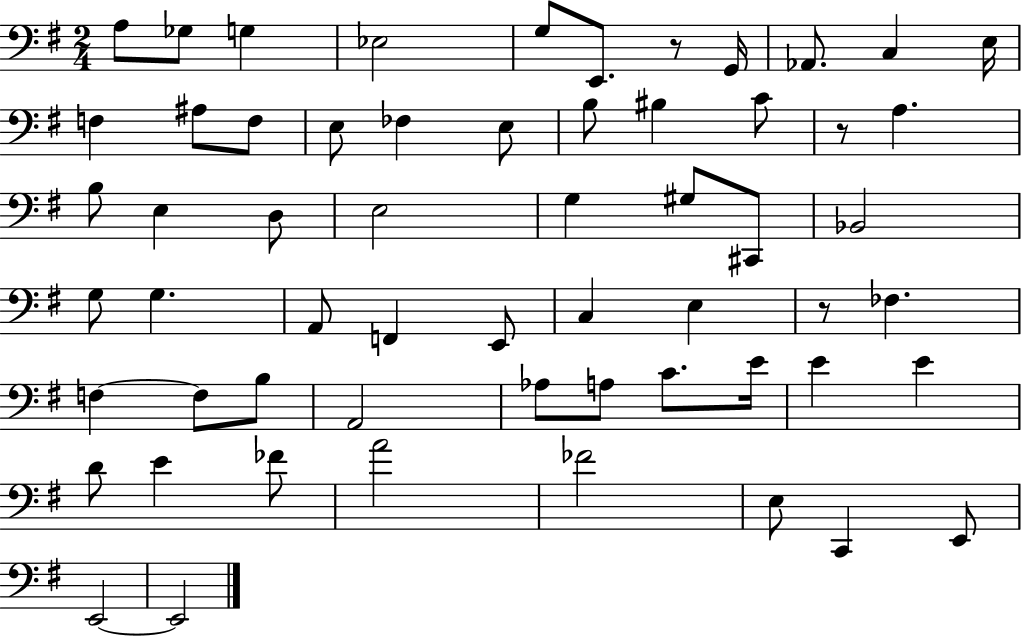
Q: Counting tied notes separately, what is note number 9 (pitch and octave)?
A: C3